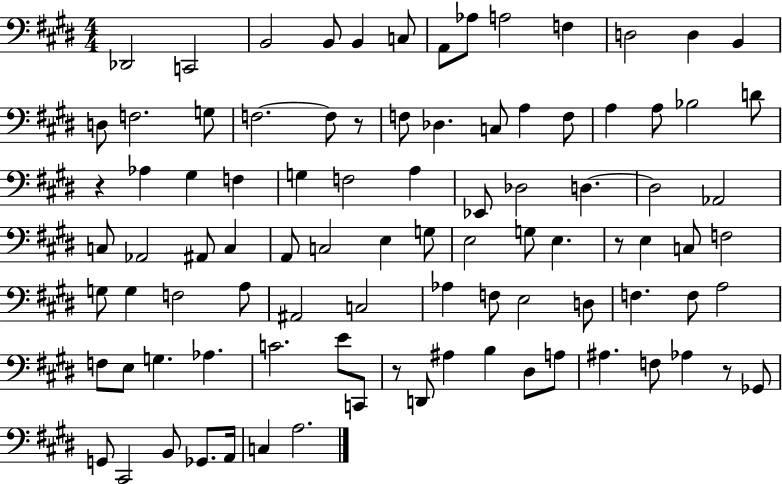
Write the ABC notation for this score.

X:1
T:
M:4/4
L:1/8
K:E clef=bass
_D,,4 =C,,4 | B,,4 B,, B,,2 =C, | A,, _A, =A,4 =F,2 | =D,4 =D,2 B,,2 |
=D, =F,6 =G, | =F,6- =F, z | =F, _D,3 =C, A,2 =F, | A,2 A, _B,4 =D |
z2 _A,2 G,2 =F,2 | =G,2 =F,4 A,2 | _E,, _D,4 =D,3- | =D,4 _A,,4 |
=C, _A,,4 ^A,, =C,2 | A,, =C,4 E,2 =G, | E,4 =G, E,3 | z E,2 =C, =F,4 |
=G, =G,2 =F,4 A, | ^A,,4 =C,4 | _A,2 =F, E,4 =D, | =F,3 =F, A,4 |
=F, E, =G,3 _A,3 | =C6 E =C,, | z =D,, ^A,2 B,2 ^D, =A, | ^A,3 =F, _A,2 z _G,, |
=G,, C,,4 B,, _G,,3/2 A,,/2 | =C,2 A,6 |]